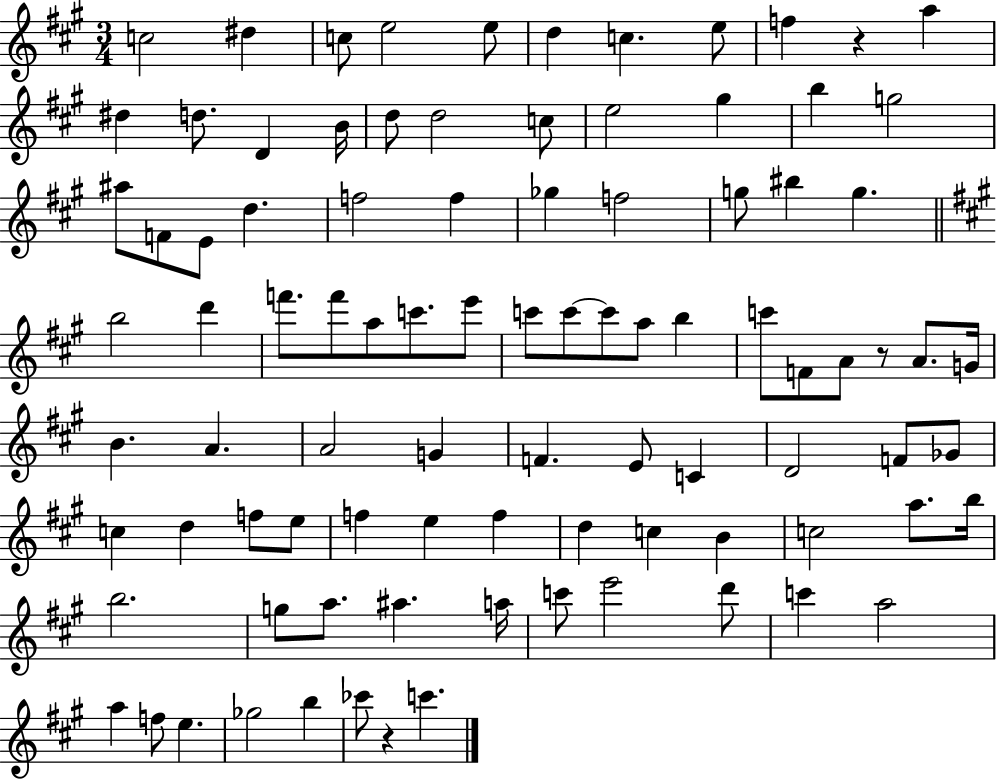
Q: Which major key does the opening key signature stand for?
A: A major